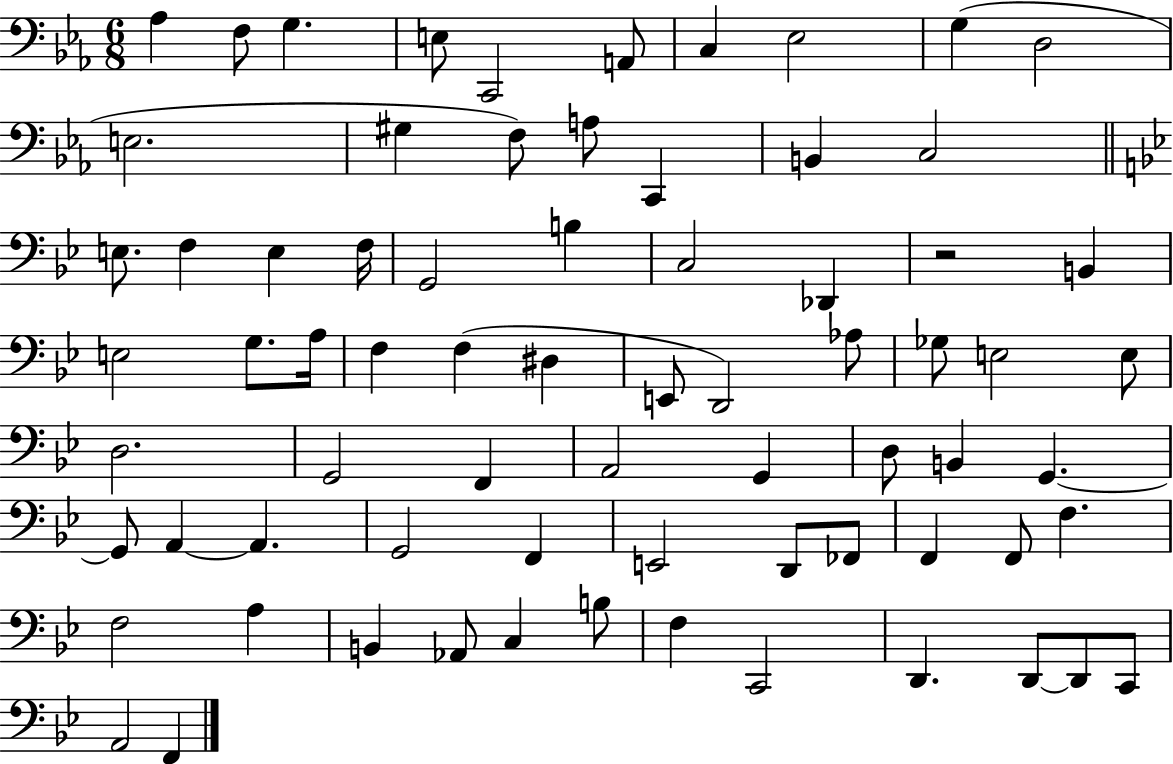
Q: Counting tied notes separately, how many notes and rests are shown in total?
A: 72